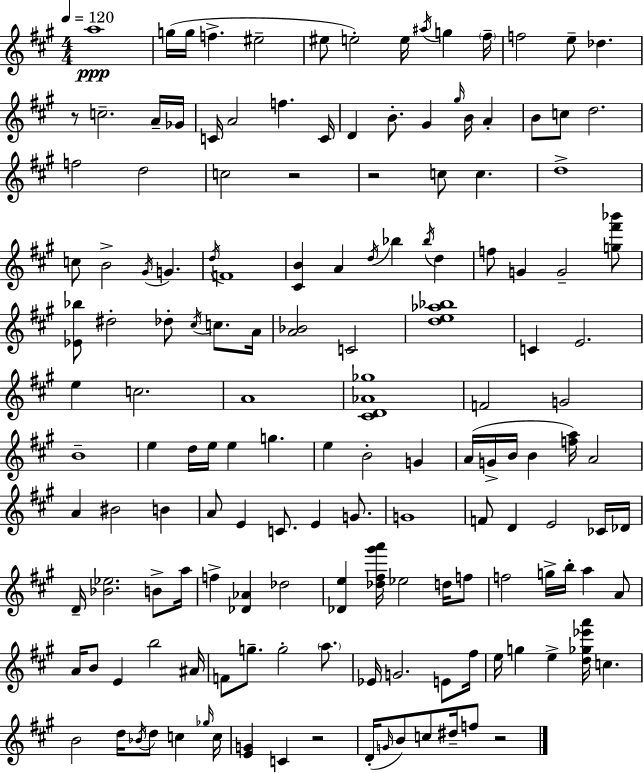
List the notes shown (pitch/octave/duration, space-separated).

A5/w G5/s G5/s F5/q. E#5/h E#5/e E5/h E5/s {A#5/s} G5/q F#5/s F5/h E5/e Db5/q. R/e C5/h. A4/s Gb4/s C4/s A4/h F5/q. C4/s D4/q B4/e. G#4/q {G#5/s} B4/s A4/q B4/e C5/e D5/h. F5/h D5/h C5/h R/h R/h C5/e C5/q. D5/w C5/e B4/h {G#4/s} G4/q. {D5/s} F4/w [C#4,B4]/q A4/q {D5/s} Bb5/q {Bb5/s} D5/q F5/e G4/q G4/h [G5,F#6,Bb6]/e [Eb4,Bb5]/e D#5/h Db5/e {C#5/s} C5/e. A4/s [A4,Bb4]/h C4/h [D5,E5,Ab5,Bb5]/w C4/q E4/h. E5/q C5/h. A4/w [C#4,D4,Ab4,Gb5]/w F4/h G4/h B4/w E5/q D5/s E5/s E5/q G5/q. E5/q B4/h G4/q A4/s G4/s B4/s B4/q [F5,A5]/s A4/h A4/q B#4/h B4/q A4/e E4/q C4/e. E4/q G4/e. G4/w F4/e D4/q E4/h Cb4/s Db4/s D4/s [Bb4,Eb5]/h. B4/e A5/s F5/q [Db4,Ab4]/q Db5/h [Db4,E5]/q [Db5,F#5,G#6,A6]/s Eb5/h D5/s F5/e F5/h G5/s B5/s A5/q A4/e A4/s B4/e E4/q B5/h A#4/s F4/e G5/e. G5/h A5/e. Eb4/s G4/h. E4/e F#5/s E5/s G5/q E5/q [D5,Gb5,Eb6,A6]/s C5/q. B4/h D5/s {Bb4/s} D5/e C5/q {Gb5/s} C5/s [E4,G4]/q C4/q R/h D4/s {G4/s} B4/e C5/e D#5/s F5/e R/h